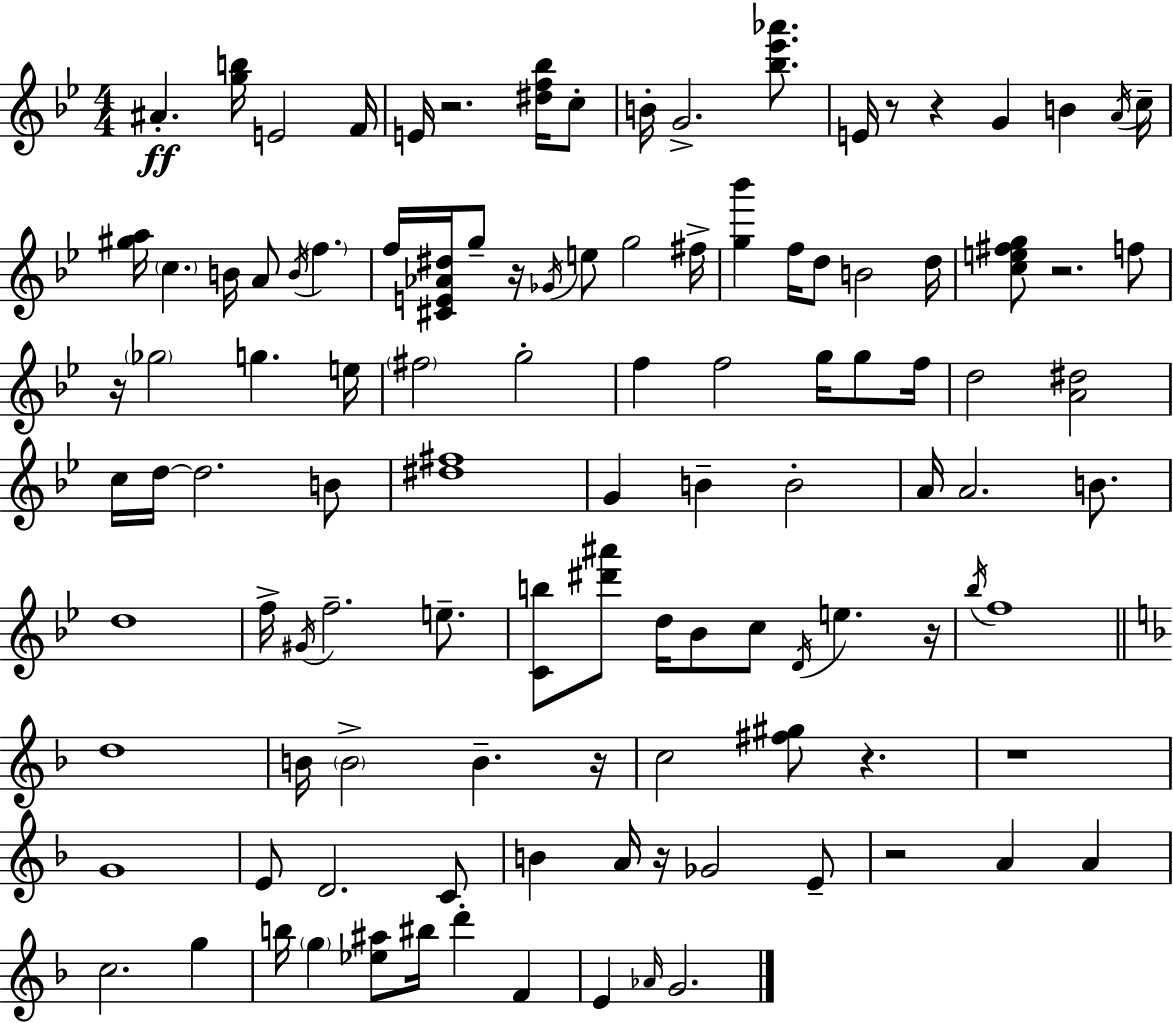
{
  \clef treble
  \numericTimeSignature
  \time 4/4
  \key g \minor
  ais'4.-.\ff <g'' b''>16 e'2 f'16 | e'16 r2. <dis'' f'' bes''>16 c''8-. | b'16-. g'2.-> <bes'' ees''' aes'''>8. | e'16 r8 r4 g'4 b'4 \acciaccatura { a'16 } c''16-- | \break <gis'' a''>16 \parenthesize c''4. b'16 a'8 \acciaccatura { b'16 } \parenthesize f''4. | f''16 <cis' e' aes' dis''>16 g''8-- r16 \acciaccatura { ges'16 } e''8 g''2 fis''16-> | <g'' bes'''>4 f''16 d''8 b'2 d''16 | <c'' e'' fis'' g''>8 r2. f''8 | \break r16 \parenthesize ges''2 g''4. e''16 | \parenthesize fis''2 g''2-. | f''4 f''2 g''16 g''8 f''16 | d''2 <a' dis''>2 | \break c''16 d''16~ d''2. b'8 | <dis'' fis''>1 | g'4 b'4-- b'2-. | a'16 a'2. b'8. | \break d''1 | f''16-> \acciaccatura { gis'16 } f''2.-- e''8.-- | <c' b''>8 <dis''' ais'''>8 d''16 bes'8 c''8 \acciaccatura { d'16 } e''4. r16 | \acciaccatura { bes''16 } f''1 | \break \bar "||" \break \key d \minor d''1 | b'16 \parenthesize b'2-> b'4.-- r16 | c''2 <fis'' gis''>8 r4. | r1 | \break g'1 | e'8 d'2. c'8 | b'4 a'16 r16 ges'2 e'8-- | r2 a'4 a'4 | \break c''2. g''4 | b''16 \parenthesize g''4 <ees'' ais''>8 bis''16 d'''4-. f'4 | e'4 \grace { aes'16 } g'2. | \bar "|."
}